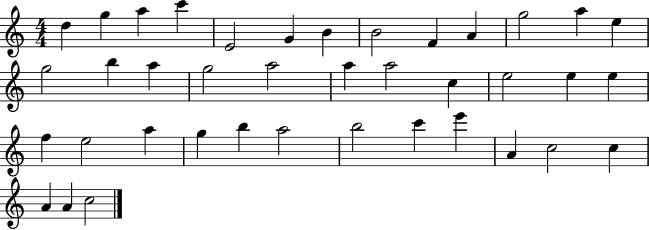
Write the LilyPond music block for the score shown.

{
  \clef treble
  \numericTimeSignature
  \time 4/4
  \key c \major
  d''4 g''4 a''4 c'''4 | e'2 g'4 b'4 | b'2 f'4 a'4 | g''2 a''4 e''4 | \break g''2 b''4 a''4 | g''2 a''2 | a''4 a''2 c''4 | e''2 e''4 e''4 | \break f''4 e''2 a''4 | g''4 b''4 a''2 | b''2 c'''4 e'''4 | a'4 c''2 c''4 | \break a'4 a'4 c''2 | \bar "|."
}